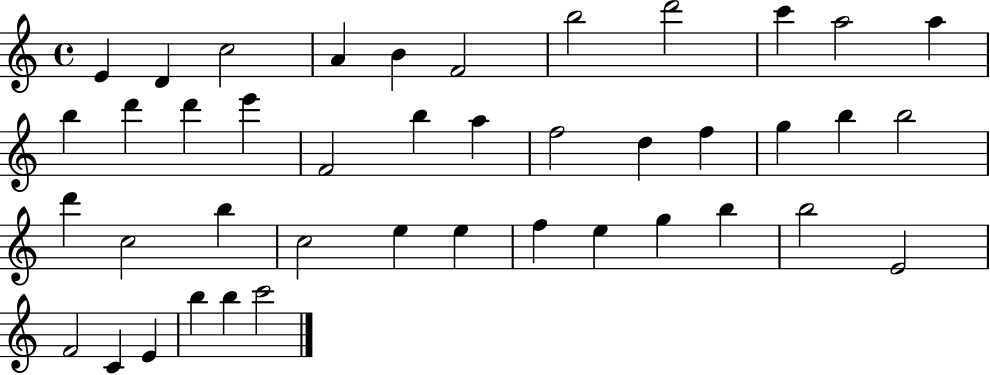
X:1
T:
M:C
L:1/8
K:C
E2 D2 c4 | A2 B2 F4 | b4 d'4 | c'2 a4 a2 |
b2 d'2 d'2 e'2 | F4 b2 a2 | f4 d2 f2 | g2 b2 b4 |
d'2 c4 b2 | c4 e2 e2 | f2 e2 g2 b2 | b4 E4 |
F4 C2 E2 | b2 b2 c'4 |]